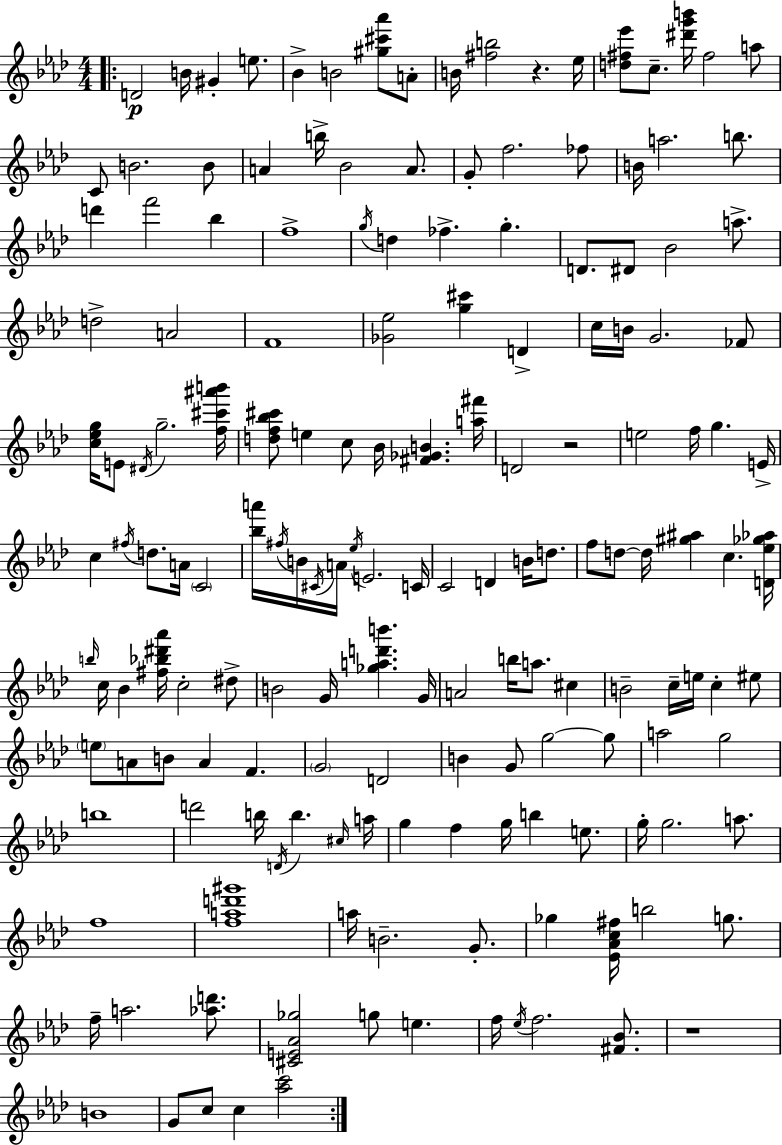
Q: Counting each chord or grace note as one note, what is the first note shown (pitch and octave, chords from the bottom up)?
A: D4